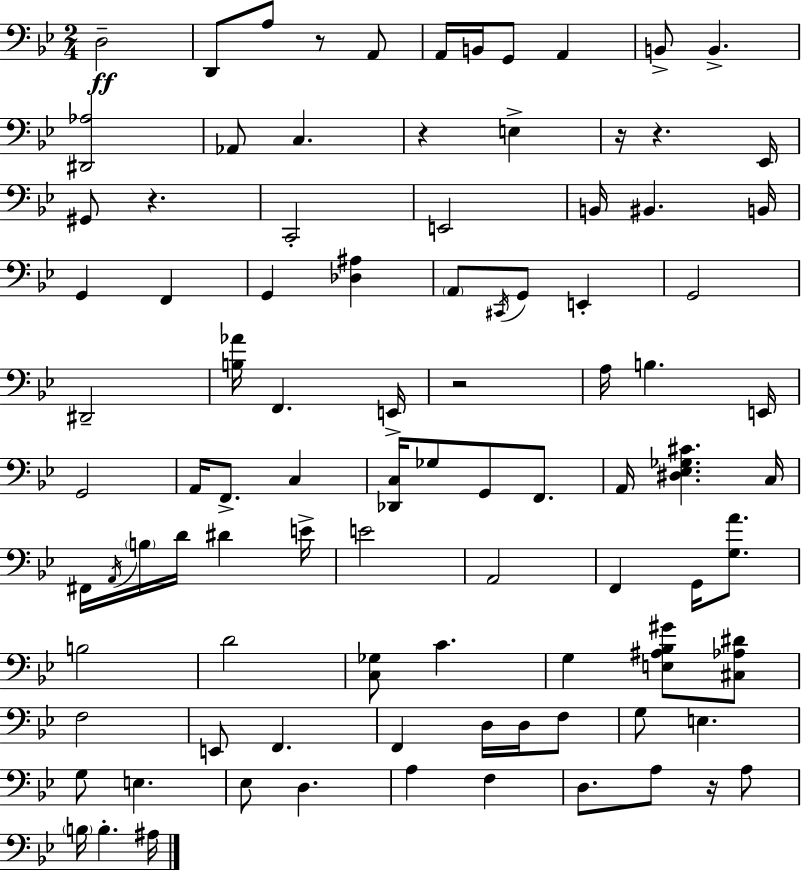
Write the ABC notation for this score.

X:1
T:
M:2/4
L:1/8
K:Bb clef=bass
!ff!!tenuto!D,4 | D,, A, z A,, | A,,/2 =B,,/2 G,, A,,2 | !accent!=B,, !accent!=B,,3 |
[^D,,_A,]4 | _A,, C,3 | z2 !accent!=E,2 | z/2 z3 E,,/2 |
^G,, z3 | .C,,4 | =E,,4 | =B,,/2 ^B,,3 =B,,/2 |
G,,2 F,,2 | G,,2 [_D,^A,]2 | A,, {/^C,,/2} G,, .=E,,2 | G,,4 |
!tenuto!^D,,4 | [=B,_A]/2 F,,3 !accent!=E,,/2 | z4 | A,/2 =B,3 =E,,/2 |
G,,4 | A,,/2 !accent!F,,3/2 C,2 | [_D,,C,]/2 _G, =G,, F,,3/2 | A,,/2 [^D,E,_G,^C]3 =C,/2 |
^F,,/2 {/A,,/2} =B,/2 D/2 ^D2 !accent!=E/2 | =E4 | A,,4 | F,,2 G,,/2 [G,A]3/2 |
=B,4 | D4 | [C,_G,] C3 | G,2 [=E,^A,B,^G] [^C,_A,^D] |
F,4 | =E,, F,,3 | F,,2 D,/2 D,/2 F, | G, =E,3 |
G, =E,3 | E, D,3 | A,2 F,2 | D,3/2 A, z/2 A, |
=B,/2 .=B,3 ^A,/2 |]